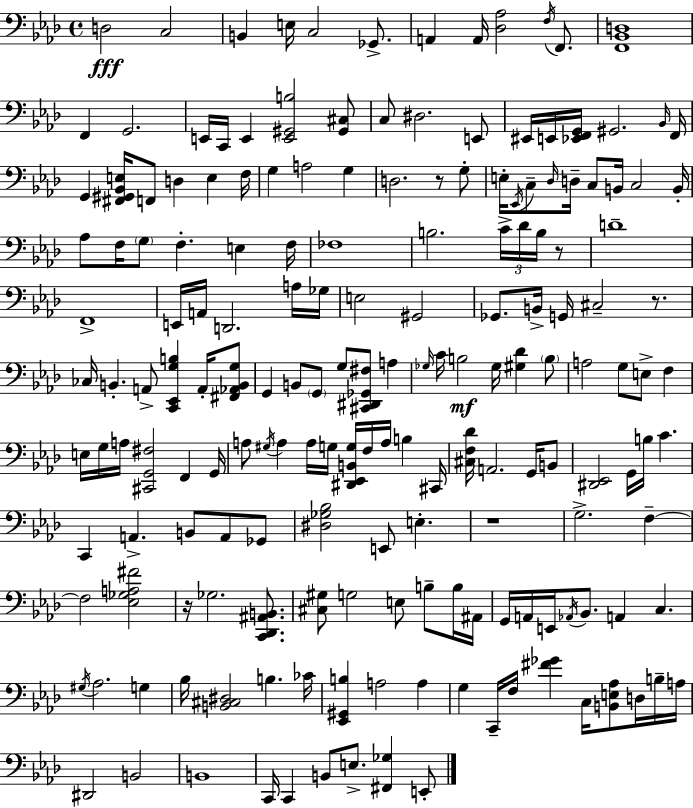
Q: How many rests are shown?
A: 5